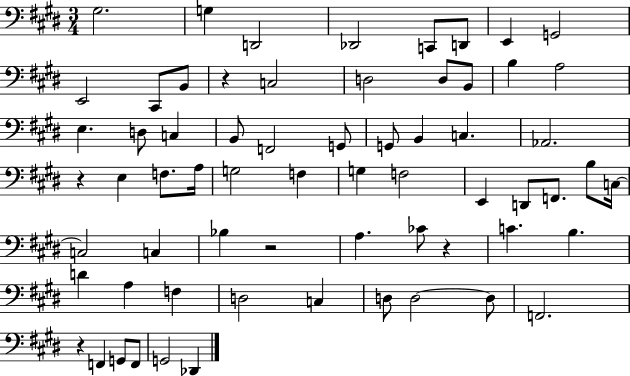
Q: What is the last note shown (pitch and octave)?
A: Db2